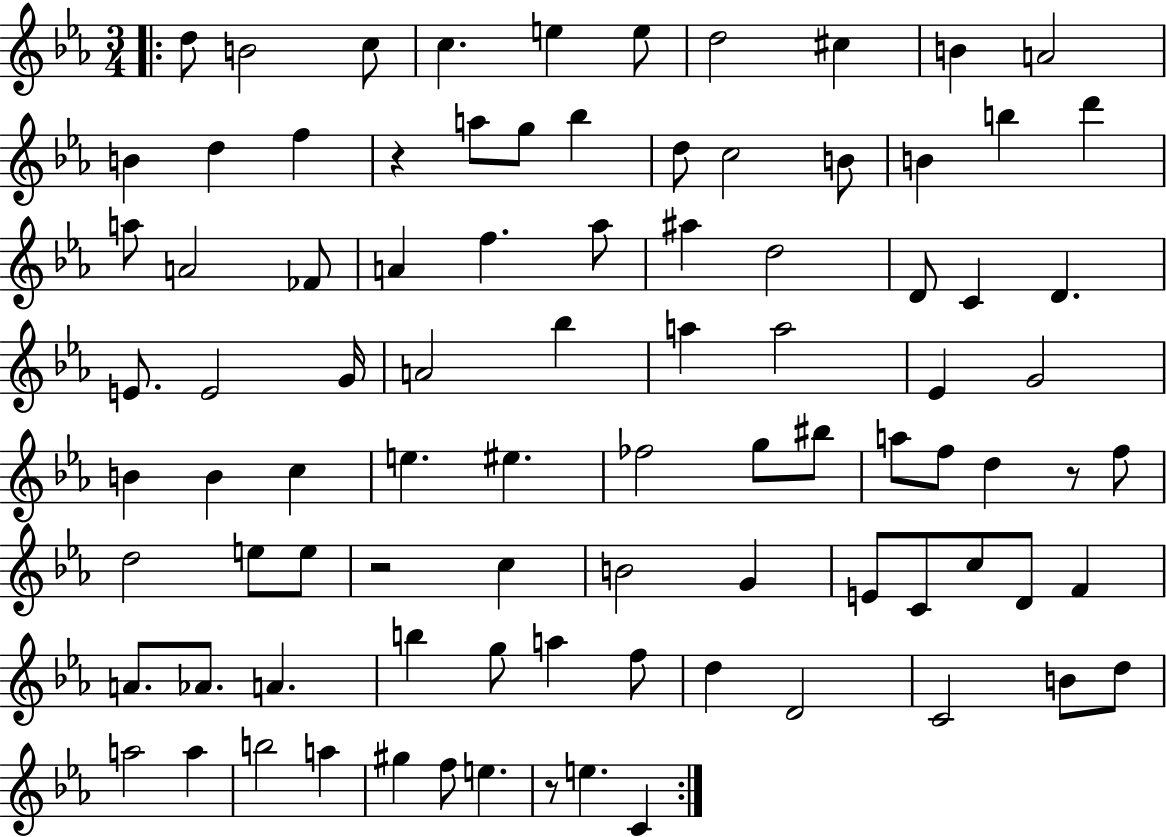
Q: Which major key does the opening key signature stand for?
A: Eb major